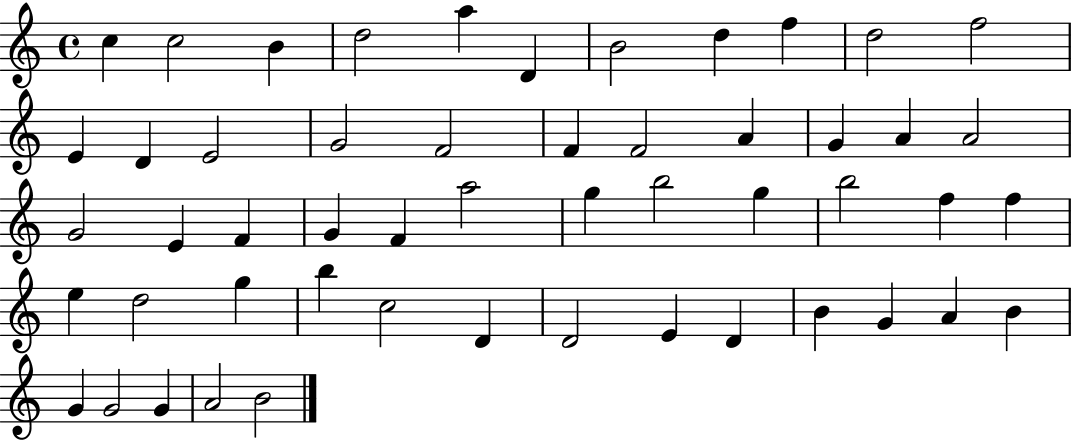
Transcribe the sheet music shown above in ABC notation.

X:1
T:
M:C
L:1/8
K:C
c2 c4 B2 | d4 a2 D2 | B4 d2 f2 | d4 f4 |
E2 D2 E4 | G4 F4 | F2 F4 A2 | G2 A2 A4 |
G4 E2 F2 | G2 F2 a4 | g2 b4 g2 | b4 f2 f2 |
e2 d4 g2 | b2 c4 D2 | D4 E2 D2 | B2 G2 A2 B2 |
G2 G4 G2 | A4 B4 |]